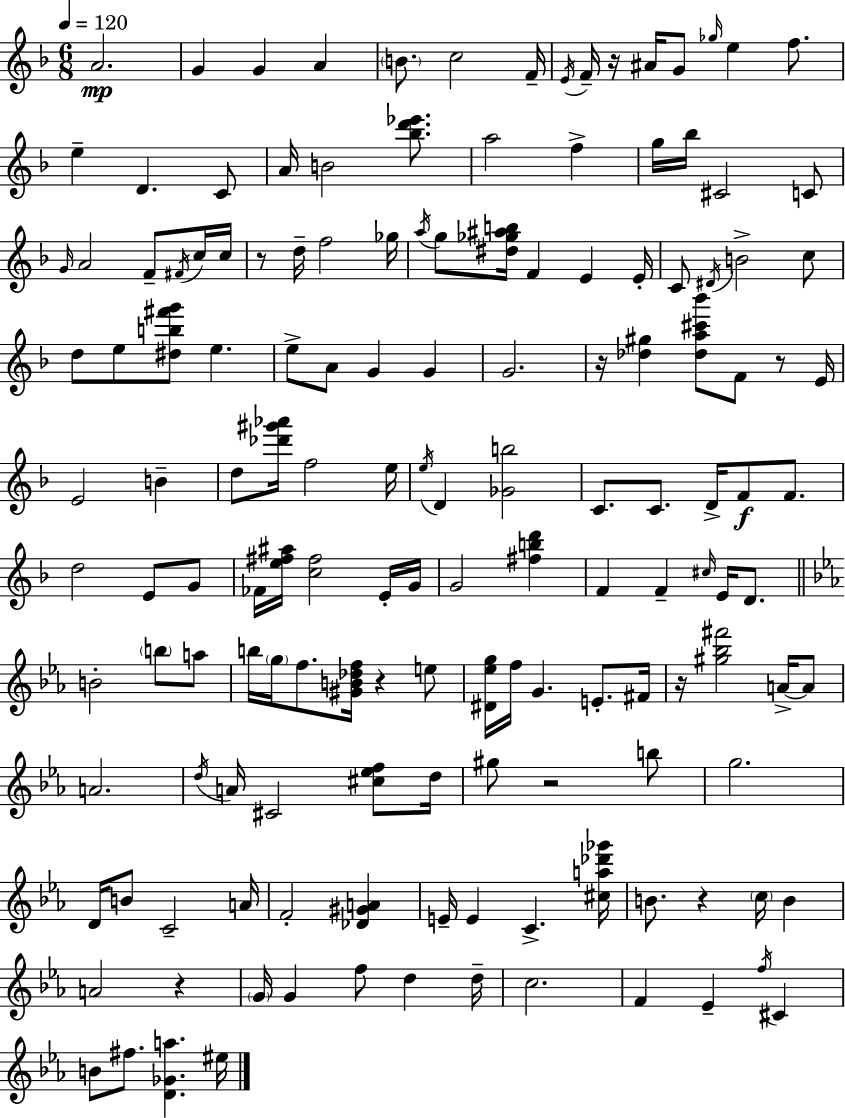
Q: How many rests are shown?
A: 9